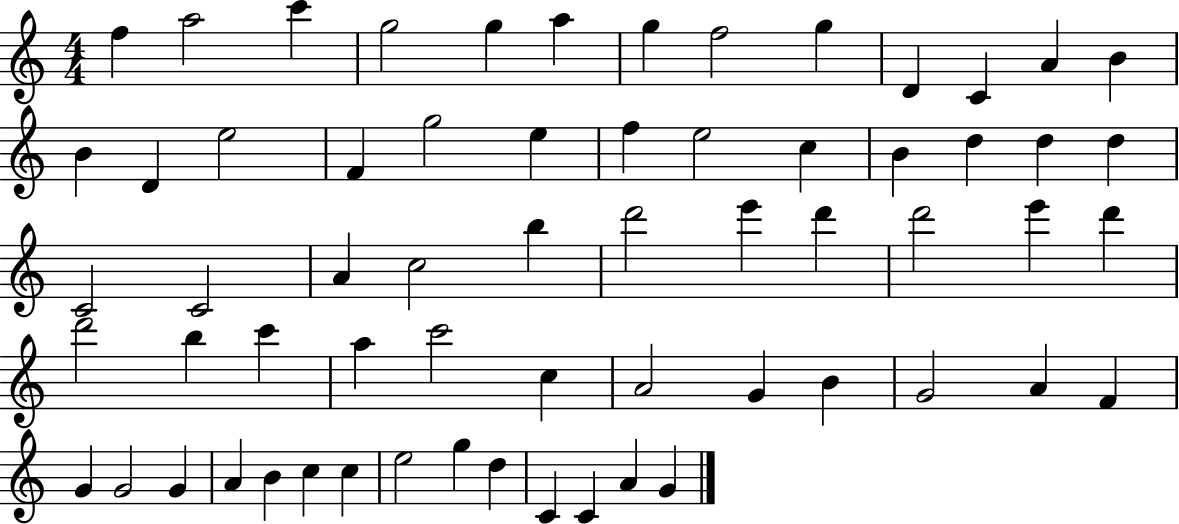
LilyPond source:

{
  \clef treble
  \numericTimeSignature
  \time 4/4
  \key c \major
  f''4 a''2 c'''4 | g''2 g''4 a''4 | g''4 f''2 g''4 | d'4 c'4 a'4 b'4 | \break b'4 d'4 e''2 | f'4 g''2 e''4 | f''4 e''2 c''4 | b'4 d''4 d''4 d''4 | \break c'2 c'2 | a'4 c''2 b''4 | d'''2 e'''4 d'''4 | d'''2 e'''4 d'''4 | \break d'''2 b''4 c'''4 | a''4 c'''2 c''4 | a'2 g'4 b'4 | g'2 a'4 f'4 | \break g'4 g'2 g'4 | a'4 b'4 c''4 c''4 | e''2 g''4 d''4 | c'4 c'4 a'4 g'4 | \break \bar "|."
}